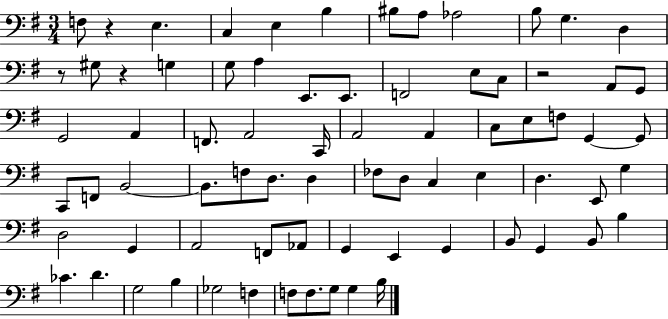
{
  \clef bass
  \numericTimeSignature
  \time 3/4
  \key g \major
  f8 r4 e4. | c4 e4 b4 | bis8 a8 aes2 | b8 g4. d4 | \break r8 gis8 r4 g4 | g8 a4 e,8. e,8. | f,2 e8 c8 | r2 a,8 g,8 | \break g,2 a,4 | f,8. a,2 c,16 | a,2 a,4 | c8 e8 f8 g,4~ g,8 | \break c,8 f,8 b,2~ | b,8. f8 d8. d4 | fes8 d8 c4 e4 | d4. e,8 g4 | \break d2 g,4 | a,2 f,8 aes,8 | g,4 e,4 g,4 | b,8 g,4 b,8 b4 | \break ces'4. d'4. | g2 b4 | ges2 f4 | f8 f8. g8 g4 b16 | \break \bar "|."
}